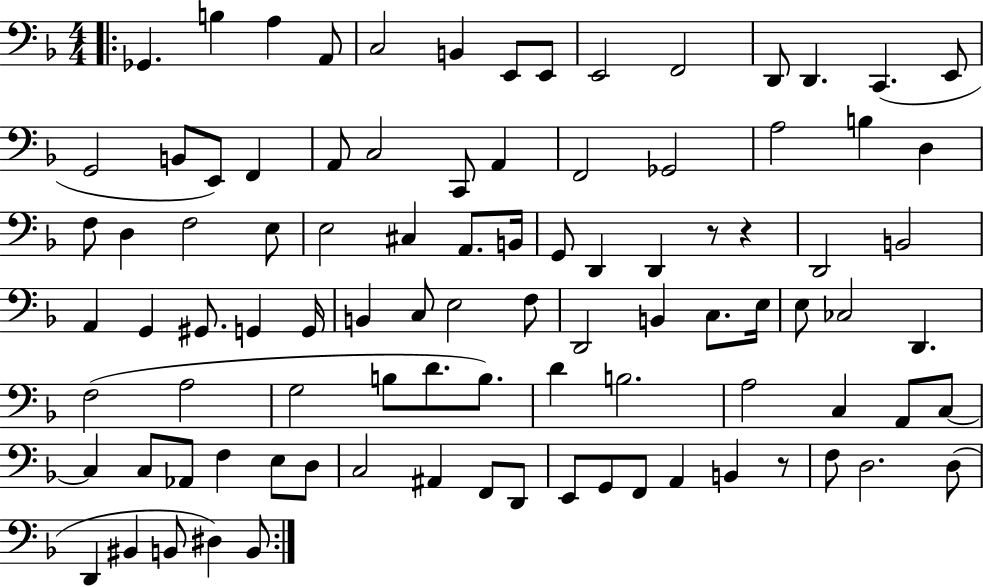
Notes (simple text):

Gb2/q. B3/q A3/q A2/e C3/h B2/q E2/e E2/e E2/h F2/h D2/e D2/q. C2/q. E2/e G2/h B2/e E2/e F2/q A2/e C3/h C2/e A2/q F2/h Gb2/h A3/h B3/q D3/q F3/e D3/q F3/h E3/e E3/h C#3/q A2/e. B2/s G2/e D2/q D2/q R/e R/q D2/h B2/h A2/q G2/q G#2/e. G2/q G2/s B2/q C3/e E3/h F3/e D2/h B2/q C3/e. E3/s E3/e Cb3/h D2/q. F3/h A3/h G3/h B3/e D4/e. B3/e. D4/q B3/h. A3/h C3/q A2/e C3/e C3/q C3/e Ab2/e F3/q E3/e D3/e C3/h A#2/q F2/e D2/e E2/e G2/e F2/e A2/q B2/q R/e F3/e D3/h. D3/e D2/q B#2/q B2/e D#3/q B2/e